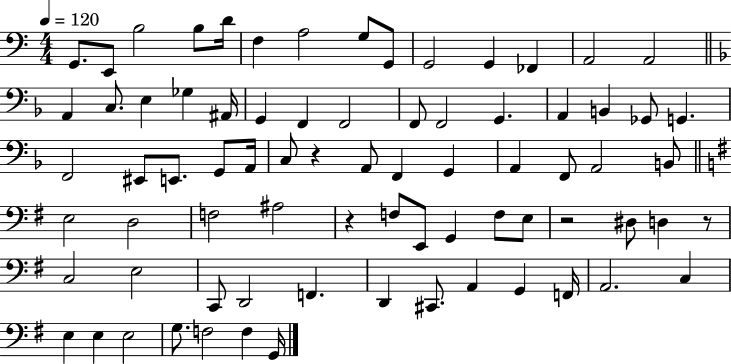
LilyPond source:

{
  \clef bass
  \numericTimeSignature
  \time 4/4
  \key c \major
  \tempo 4 = 120
  g,8. e,8 b2 b8 d'16 | f4 a2 g8 g,8 | g,2 g,4 fes,4 | a,2 a,2 | \break \bar "||" \break \key f \major a,4 c8. e4 ges4 ais,16 | g,4 f,4 f,2 | f,8 f,2 g,4. | a,4 b,4 ges,8 g,4. | \break f,2 eis,8 e,8. g,8 a,16 | c8 r4 a,8 f,4 g,4 | a,4 f,8 a,2 b,8 | \bar "||" \break \key e \minor e2 d2 | f2 ais2 | r4 f8 e,8 g,4 f8 e8 | r2 dis8 d4 r8 | \break c2 e2 | c,8 d,2 f,4. | d,4 cis,8. a,4 g,4 f,16 | a,2. c4 | \break e4 e4 e2 | g8. f2 f4 g,16 | \bar "|."
}